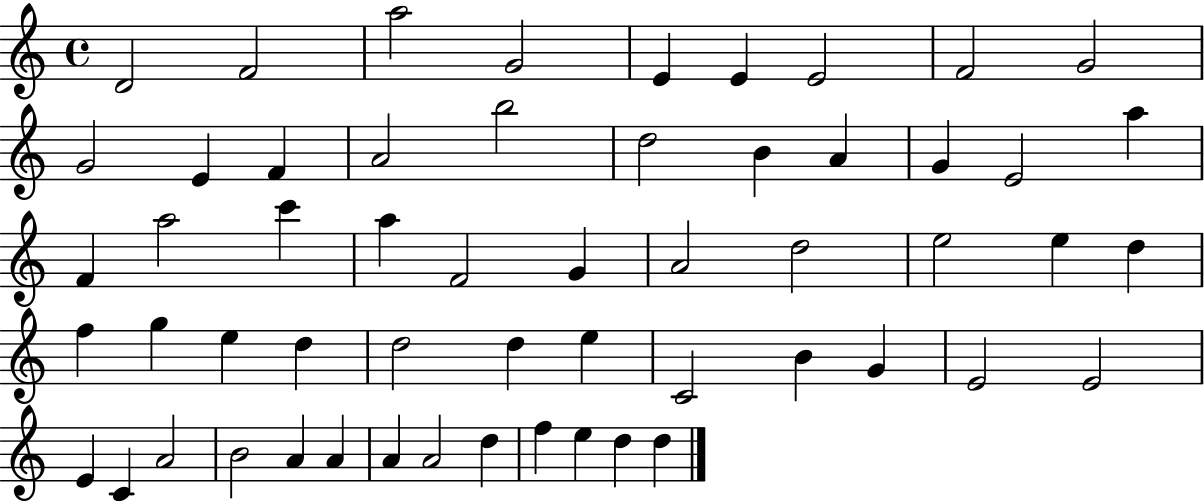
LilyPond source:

{
  \clef treble
  \time 4/4
  \defaultTimeSignature
  \key c \major
  d'2 f'2 | a''2 g'2 | e'4 e'4 e'2 | f'2 g'2 | \break g'2 e'4 f'4 | a'2 b''2 | d''2 b'4 a'4 | g'4 e'2 a''4 | \break f'4 a''2 c'''4 | a''4 f'2 g'4 | a'2 d''2 | e''2 e''4 d''4 | \break f''4 g''4 e''4 d''4 | d''2 d''4 e''4 | c'2 b'4 g'4 | e'2 e'2 | \break e'4 c'4 a'2 | b'2 a'4 a'4 | a'4 a'2 d''4 | f''4 e''4 d''4 d''4 | \break \bar "|."
}